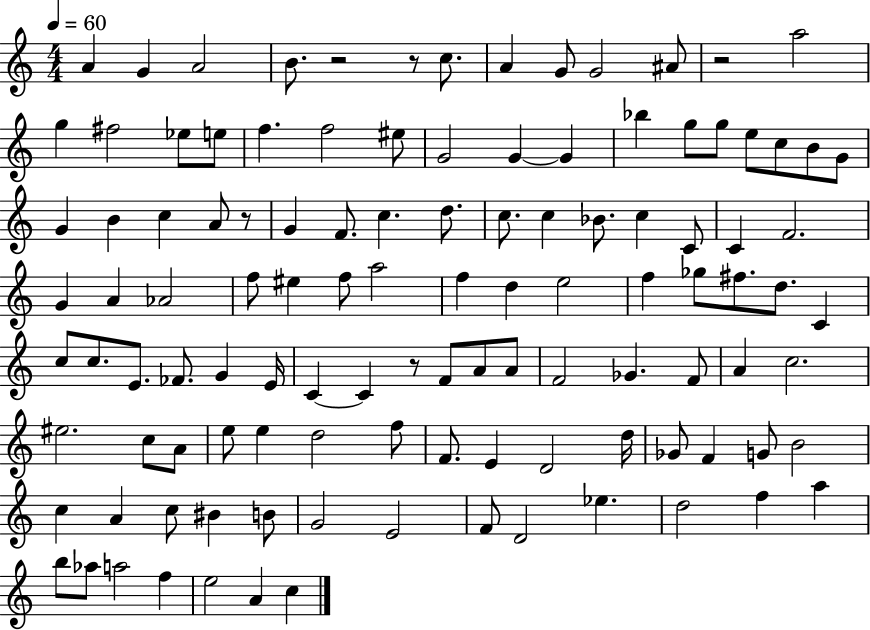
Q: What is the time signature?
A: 4/4